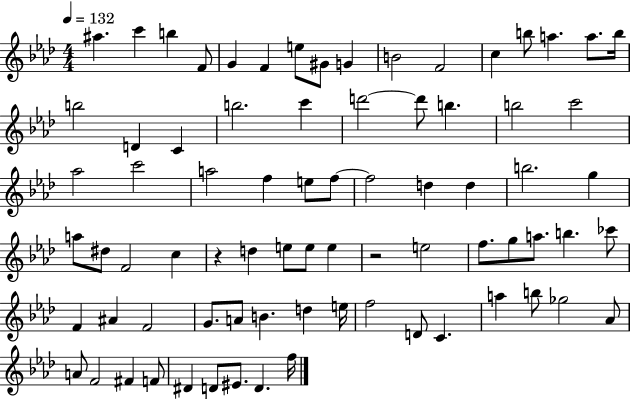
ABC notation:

X:1
T:
M:4/4
L:1/8
Q:1/4=132
K:Ab
^a3 c'2 =b2 F | G2 F2 =e ^G =G2 | =B4 F4 | c2 =b =a3 =a3/2 =b/2 |
=b4 =D2 C2 | =b6 c'2 | =d'4- =d' =b3 | =b4 c'4 |
a4 c'4 | =a4 f2 =e f- | f4 =d2 =d2 | =b6 g2 |
=a ^d F4 c2 | z2 =d2 =e =e =e2 | z4 =e4 | f3/2 g =a3/2 =b3 _c' |
F2 ^A2 F4 | G3/2 =A =B3 =d2 =e/2 | f4 =D C3 | =a2 =b _g4 _A |
=A F4 ^F2 =F | ^D2 =D ^E3/2 =D3 f/2 |]